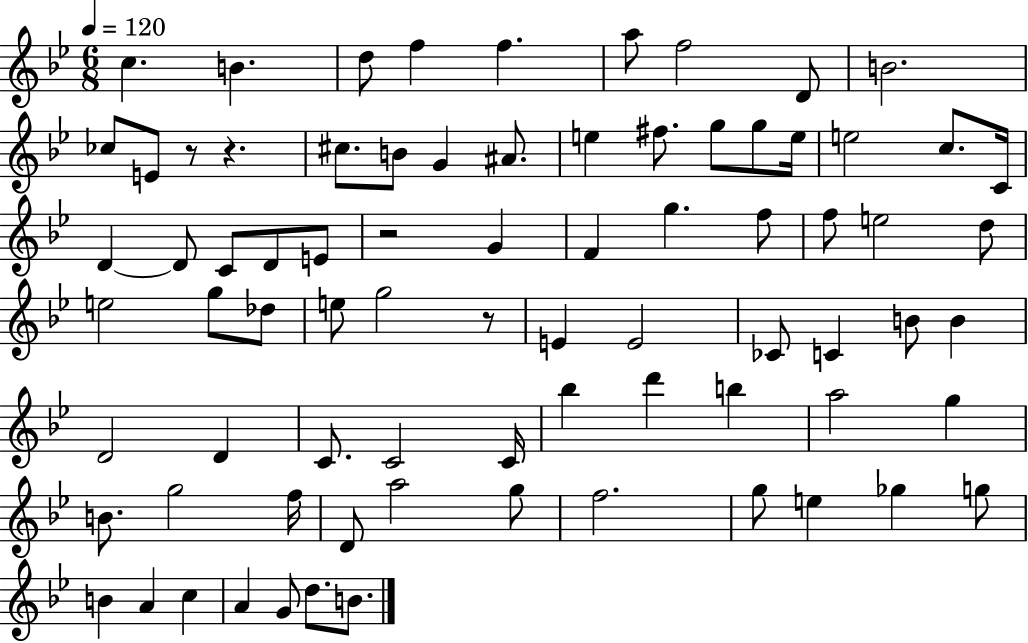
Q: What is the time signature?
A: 6/8